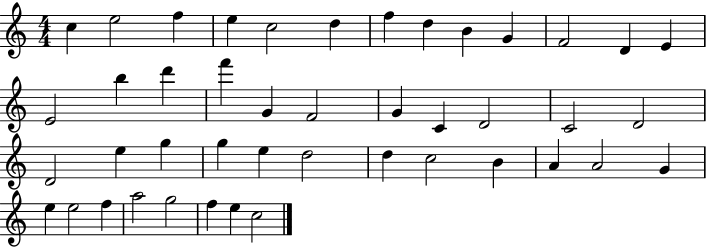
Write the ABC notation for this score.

X:1
T:
M:4/4
L:1/8
K:C
c2 e4 f2 | e2 c4 d2 | f2 d2 B2 G2 | F4 D2 E2 |
E4 b2 d'2 | f'2 G2 F4 | G2 C2 D4 | C4 D4 |
D4 e2 g2 | g2 e2 d4 | d2 c4 B2 | A2 A4 G2 |
e2 e4 f2 | a4 g4 | f2 e2 c4 |]